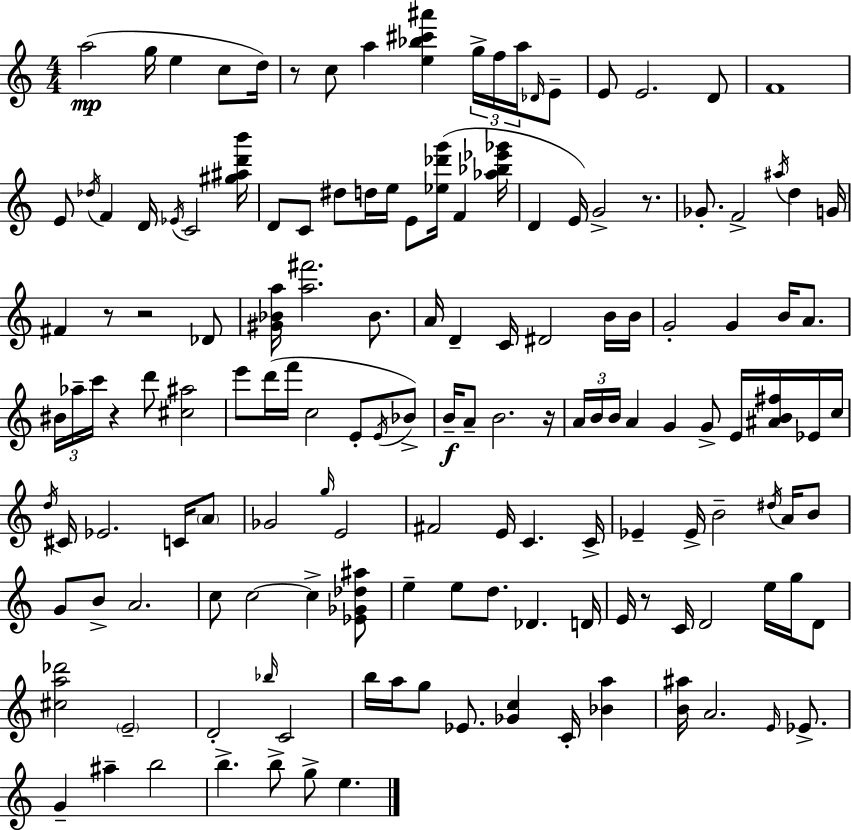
X:1
T:
M:4/4
L:1/8
K:Am
(!mp!a4 g/2 e2 c d/2) | z c a2 [e_b^c'^a']2 (3!accent!g/2 f/2 =a/2 {_D/2} !tenuto!E | E E6 D | F8 |
E {/_d/2} F2 =D/2 {/_E/2} C4 [^g^a=d'b']/2 | D C ^d =d/2 e/2 E ([_e_d'g']/2 F2 [_a_b_e'_g']/2 | D2 E/2) !accent!G4 z3/2 | ._G3/2 !accent!F4 {/^a/2} d2 =G/2 |
^F2 z z4 _D | [^G_Ba]/2 [a^f']6 _B3/2 | A/2 !tenuto!D2 C/2 ^D4 B/2 B/2 | .G4 G2 B/2 A3/2 |
(3^B/2 !tenuto!_a/2 c'/2 z2 d' [^c^a]4 | e' (d'/2 f'/2 c4 .E {/E/2} !accent!_B) | !f!!tenuto!B/2 !tenuto!A B6 z/2 | (3A/2 B/2 B/2 A2 G2 !accent!G E/2 [^AB^f]/2 _E/2 c/2 |
{/d/2} ^C/2 _E6 =C/2 A | _G4 {=g/2} E4 | ^F4 E/2 C3 !accent!C/2 | !tenuto!_E2 !accent!_E/2 !tenuto!B4 {/^d/2} A/2 B |
G !accent!B A6 | c c4- !accent!c2 [_E_G_d^a] | !tenuto!e2 e d3/2 _D3 =D/2 | E/2 z C/2 D4 e/2 g/2 D |
[^ca_d']4 !tenuto!E4 | .D4 {_b/2} C4 | b/2 a/2 g _E3/2 [_Gc]2 .C/2 [_Ba]2 | [B^a]/2 =A6 {E/2} !accent!_E3/2 |
!tenuto!G2 !tenuto!^a2 b4 | !accent!b3 !accent!b !accent!g e3 |]